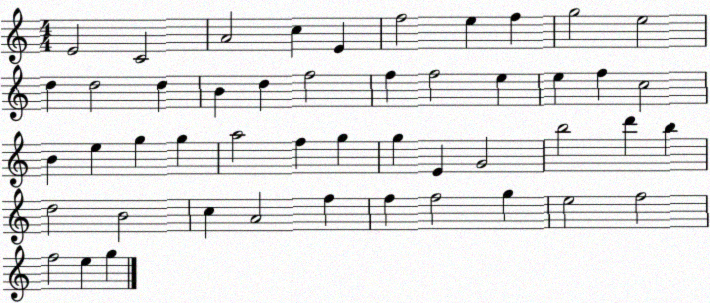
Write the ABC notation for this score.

X:1
T:
M:4/4
L:1/8
K:C
E4 C4 | A4 c2 E2 | f4 e2 f2 | g4 e4 |
d2 d4 d2 | B2 d2 f4 | f2 f4 e2 | e2 f2 c4 |
B2 e2 g2 g2 | a4 f2 g2 | g2 E2 G4 | b4 d'2 b2 |
d4 B4 | c2 A4 f2 | f2 f4 g2 | e4 f4 |
f4 e2 g2 |]